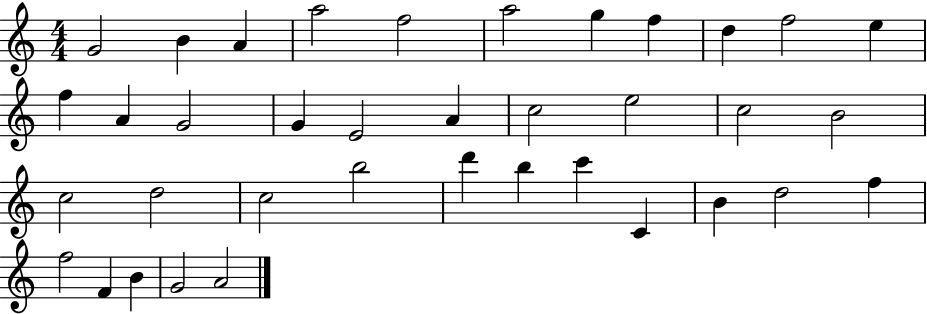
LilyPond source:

{
  \clef treble
  \numericTimeSignature
  \time 4/4
  \key c \major
  g'2 b'4 a'4 | a''2 f''2 | a''2 g''4 f''4 | d''4 f''2 e''4 | \break f''4 a'4 g'2 | g'4 e'2 a'4 | c''2 e''2 | c''2 b'2 | \break c''2 d''2 | c''2 b''2 | d'''4 b''4 c'''4 c'4 | b'4 d''2 f''4 | \break f''2 f'4 b'4 | g'2 a'2 | \bar "|."
}